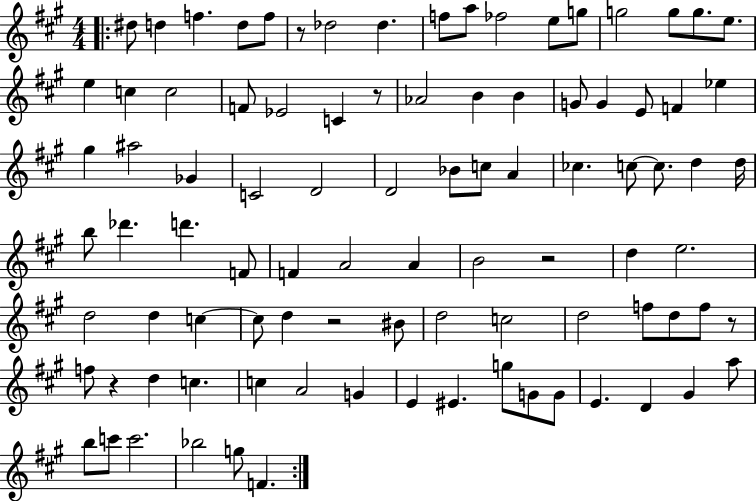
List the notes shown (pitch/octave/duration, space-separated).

D#5/e D5/q F5/q. D5/e F5/e R/e Db5/h Db5/q. F5/e A5/e Fb5/h E5/e G5/e G5/h G5/e G5/e. E5/e. E5/q C5/q C5/h F4/e Eb4/h C4/q R/e Ab4/h B4/q B4/q G4/e G4/q E4/e F4/q Eb5/q G#5/q A#5/h Gb4/q C4/h D4/h D4/h Bb4/e C5/e A4/q Cb5/q. C5/e C5/e. D5/q D5/s B5/e Db6/q. D6/q. F4/e F4/q A4/h A4/q B4/h R/h D5/q E5/h. D5/h D5/q C5/q C5/e D5/q R/h B#4/e D5/h C5/h D5/h F5/e D5/e F5/e R/e F5/e R/q D5/q C5/q. C5/q A4/h G4/q E4/q E#4/q. G5/e G4/e G4/e E4/q. D4/q G#4/q A5/e B5/e C6/e C6/h. Bb5/h G5/e F4/q.